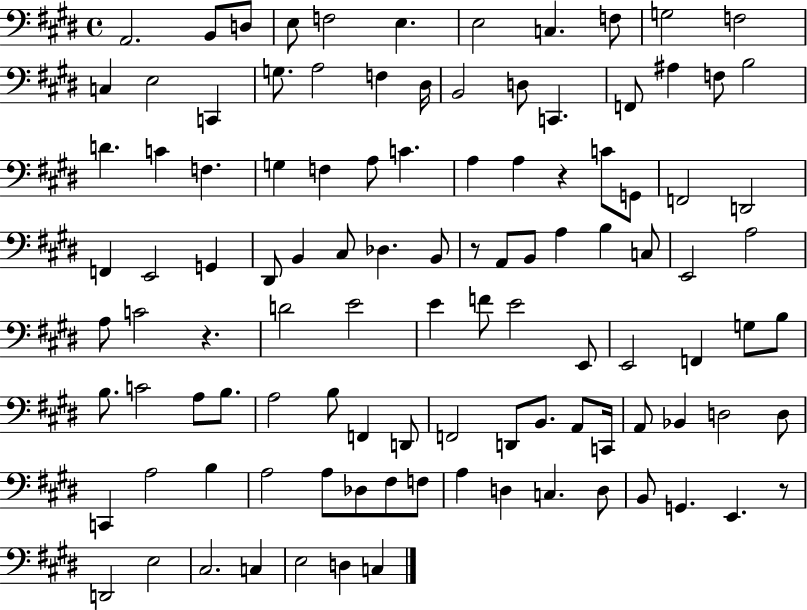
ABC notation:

X:1
T:
M:C
L:1/8
K:E clef=bass
A,,6 B,, =D, | E, =F,4 E,3 | E,4 =C,3 =F, | =G,4 =F,4 |
=C,2 E,4 =C,,2 | =G,3/2 A,4 =F,2 D,/2 | B,,4 =D, =C,,3 | =F,, ^A,2 =F, B,4 |
=D3 =C2 =F,3 | =G,2 =F,2 A, =C3 | A,2 A,2 z2 =C =G,, | =F,,4 =D,,4 |
=F,,2 E,,4 =G,,2 | D,, B,,2 C, _D,3 B,, | z A,, B,, A,2 B,2 =C, | E,,4 A,4 |
A, =C4 z3 | =D4 E4 | E2 =F E4 E,, | E,,4 =F,,2 =G, B, |
B,3/2 =C4 A, B,3/2 | A,4 B, =F,,2 =D,, | =F,,4 =D,, B,,3/2 A,, =C,,/2 | A,, _B,,2 =D,4 =D, |
=C,,2 A,4 B,2 | A,4 A, _D, F, =F, | A,2 =D,2 =C,3 =D, | B,, =G,,3 E,,3 z |
=D,,4 E,4 | C,6 =C,2 | E,4 =D,2 =C,2 |]